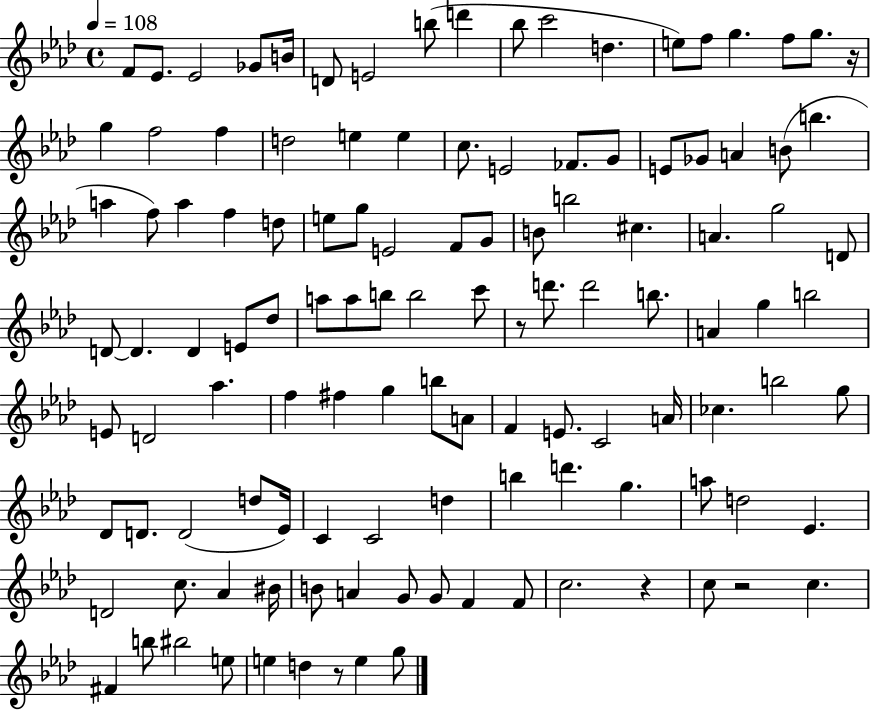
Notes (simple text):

F4/e Eb4/e. Eb4/h Gb4/e B4/s D4/e E4/h B5/e D6/q Bb5/e C6/h D5/q. E5/e F5/e G5/q. F5/e G5/e. R/s G5/q F5/h F5/q D5/h E5/q E5/q C5/e. E4/h Fb4/e. G4/e E4/e Gb4/e A4/q B4/e B5/q. A5/q F5/e A5/q F5/q D5/e E5/e G5/e E4/h F4/e G4/e B4/e B5/h C#5/q. A4/q. G5/h D4/e D4/e D4/q. D4/q E4/e Db5/e A5/e A5/e B5/e B5/h C6/e R/e D6/e. D6/h B5/e. A4/q G5/q B5/h E4/e D4/h Ab5/q. F5/q F#5/q G5/q B5/e A4/e F4/q E4/e. C4/h A4/s Cb5/q. B5/h G5/e Db4/e D4/e. D4/h D5/e Eb4/s C4/q C4/h D5/q B5/q D6/q. G5/q. A5/e D5/h Eb4/q. D4/h C5/e. Ab4/q B#4/s B4/e A4/q G4/e G4/e F4/q F4/e C5/h. R/q C5/e R/h C5/q. F#4/q B5/e B#5/h E5/e E5/q D5/q R/e E5/q G5/e